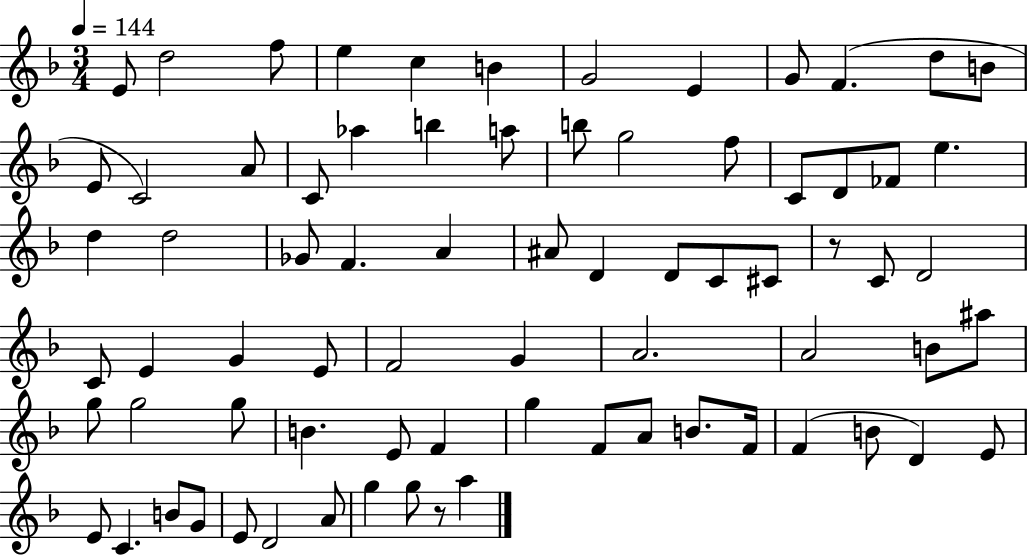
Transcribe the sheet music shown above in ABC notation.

X:1
T:
M:3/4
L:1/8
Q:1/4=144
K:F
E d4 f | e2 c2 =B2 | G4 E2 | G (F3 d =B |
E C4) A | C _a2 =b2 =a | =b g4 f | C D _F e3 |
d2 d4 | _G F3 A2 | ^A D2 D C ^C | z C D4 |
C E2 G2 E | F4 G2 | A6 | A4 =B ^a |
g g4 g | =B3 E F2 | g2 F A =B3/2 F/2 | (F2 =B D2) E |
E C3 =B G | E D4 A | g2 g z a2 |]